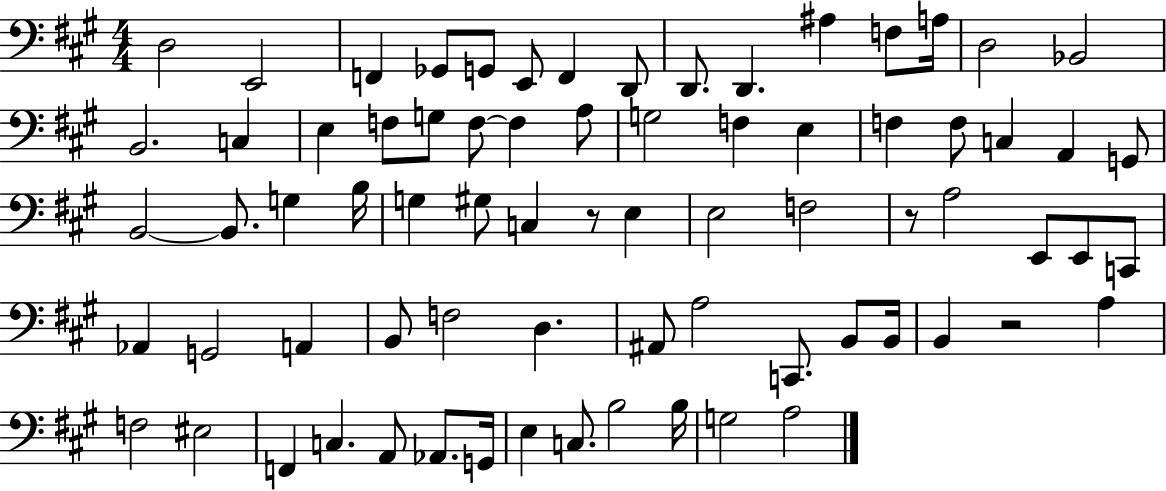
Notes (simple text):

D3/h E2/h F2/q Gb2/e G2/e E2/e F2/q D2/e D2/e. D2/q. A#3/q F3/e A3/s D3/h Bb2/h B2/h. C3/q E3/q F3/e G3/e F3/e F3/q A3/e G3/h F3/q E3/q F3/q F3/e C3/q A2/q G2/e B2/h B2/e. G3/q B3/s G3/q G#3/e C3/q R/e E3/q E3/h F3/h R/e A3/h E2/e E2/e C2/e Ab2/q G2/h A2/q B2/e F3/h D3/q. A#2/e A3/h C2/e. B2/e B2/s B2/q R/h A3/q F3/h E#3/h F2/q C3/q. A2/e Ab2/e. G2/s E3/q C3/e. B3/h B3/s G3/h A3/h